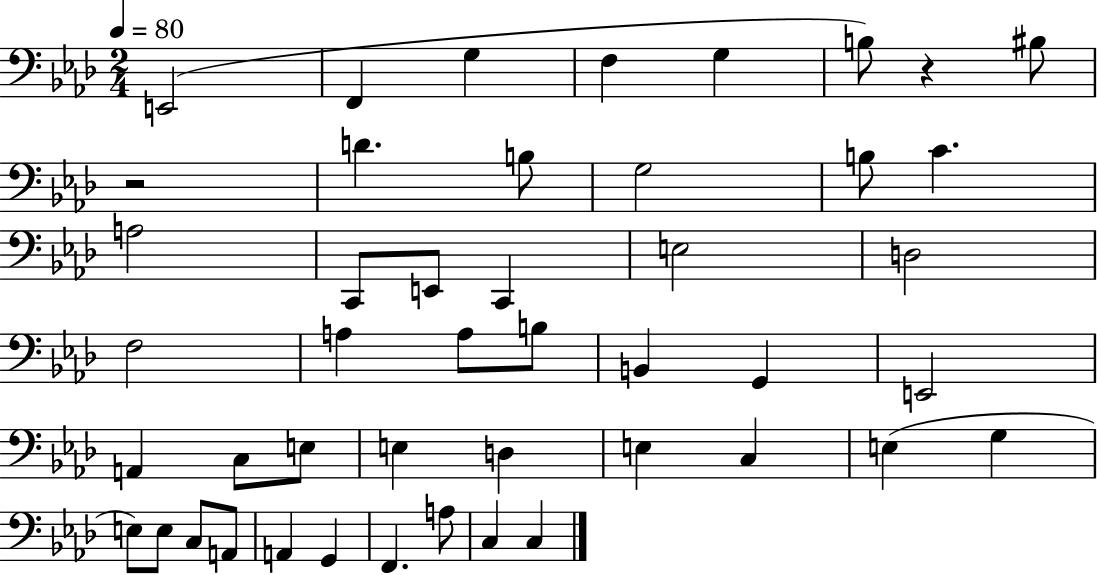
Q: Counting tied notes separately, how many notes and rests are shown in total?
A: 46